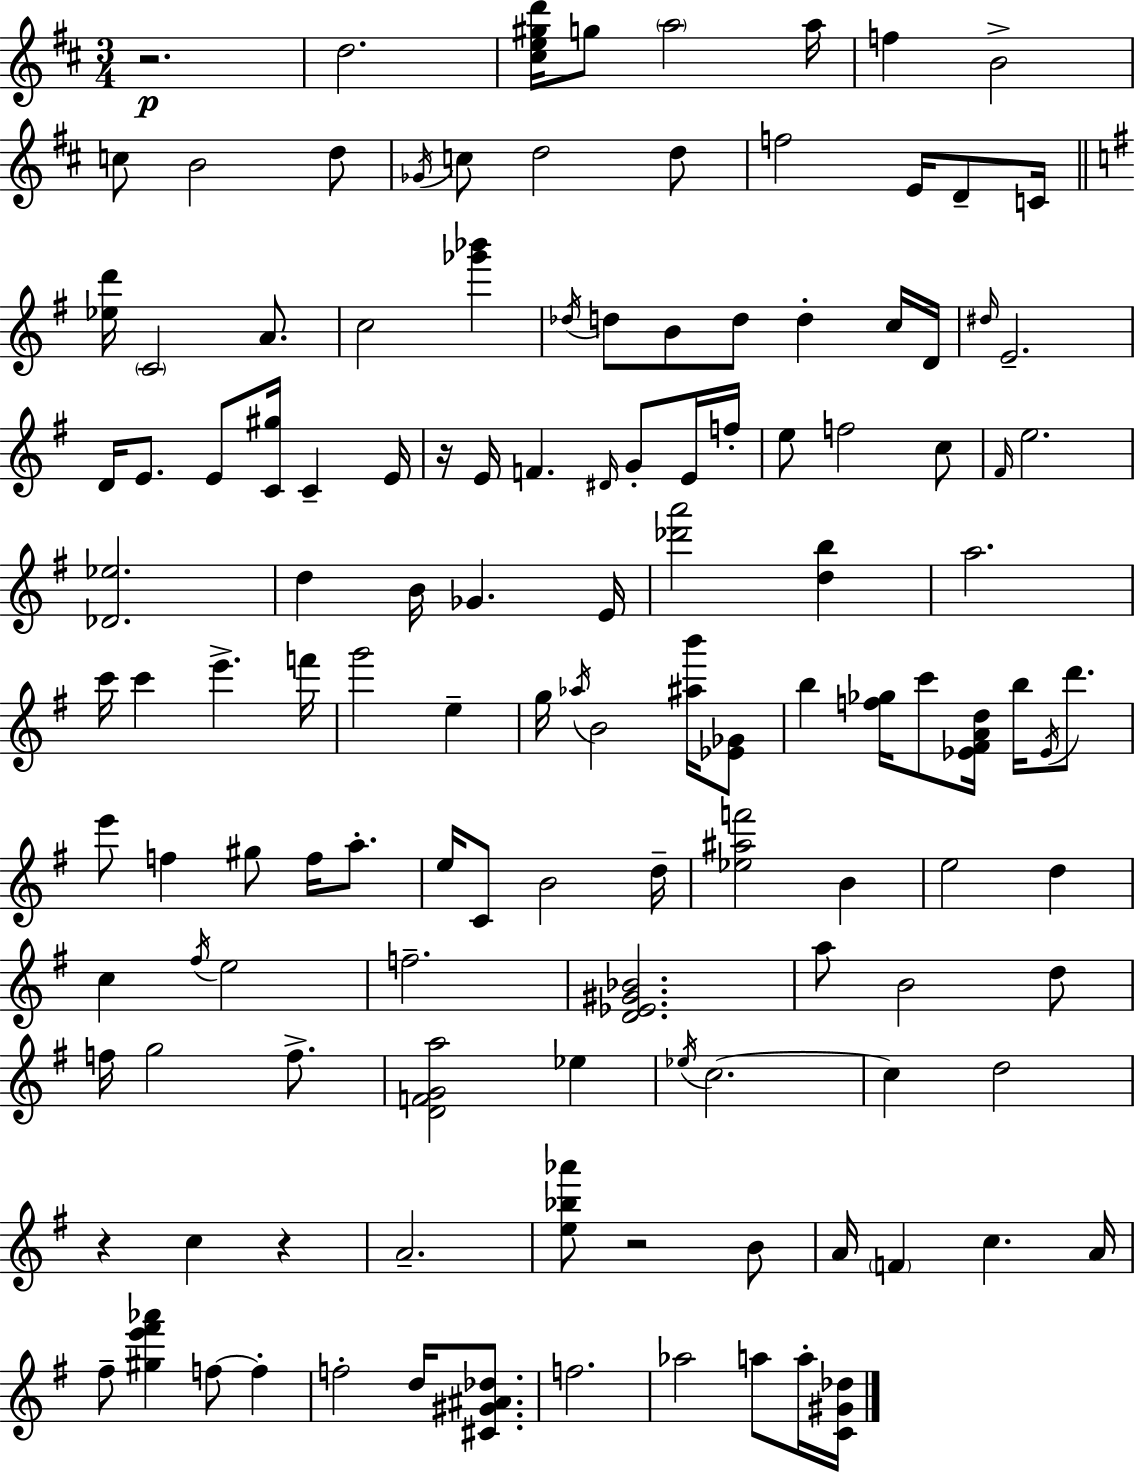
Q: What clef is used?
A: treble